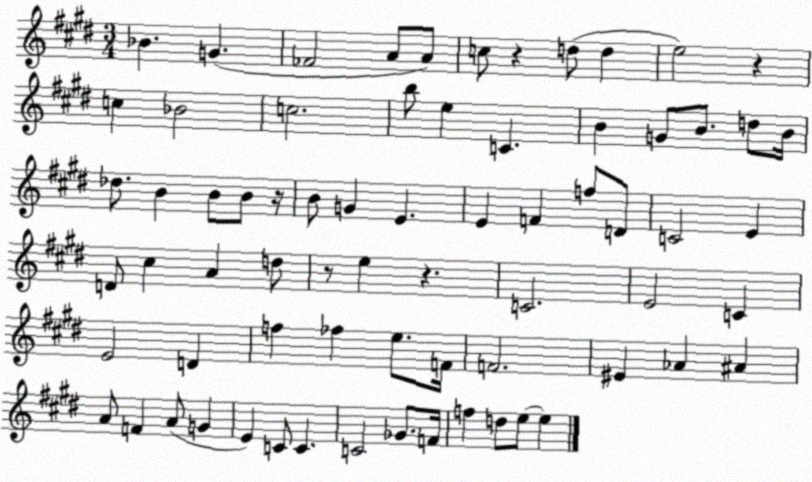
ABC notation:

X:1
T:
M:3/4
L:1/8
K:E
_B3 (=G3 | _F4 A A) | =c z2 (=d =d2 | e4) z2 |
=c2 _B4 | =c6 | b e2 =C3 | B2 =G B3/2 =d B/2 |
_d3/2 B2 B B z/2 | B =G2 E3 | E2 =F2 =f =D | =C4 E2 |
=D c2 A2 =d | z e2 z3 | =C6 | E4 =C2 |
E4 =D2 | =f2 _f2 e3/2 =F/2 | =F6 | ^E2 _A2 ^A2 |
A =F2 (A =G2 | E2) =C =C3 | =C4 _G3/2 =F/2 | =f2 =d e- e2 |]